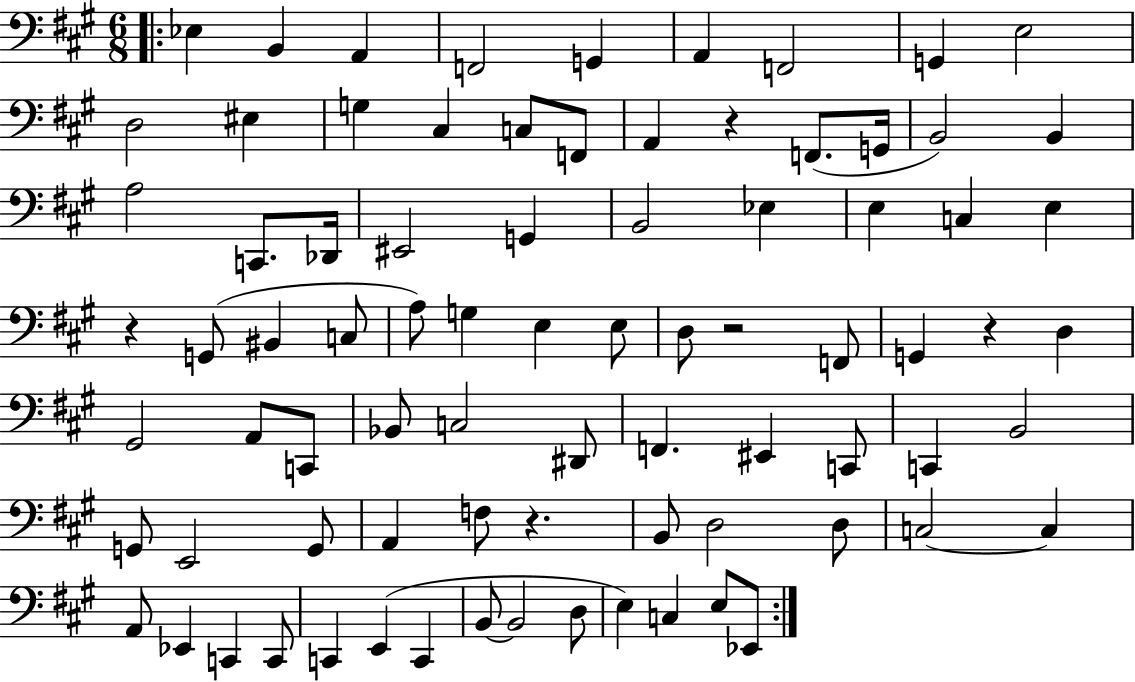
{
  \clef bass
  \numericTimeSignature
  \time 6/8
  \key a \major
  \repeat volta 2 { \bar ".|:" ees4 b,4 a,4 | f,2 g,4 | a,4 f,2 | g,4 e2 | \break d2 eis4 | g4 cis4 c8 f,8 | a,4 r4 f,8.( g,16 | b,2) b,4 | \break a2 c,8. des,16 | eis,2 g,4 | b,2 ees4 | e4 c4 e4 | \break r4 g,8( bis,4 c8 | a8) g4 e4 e8 | d8 r2 f,8 | g,4 r4 d4 | \break gis,2 a,8 c,8 | bes,8 c2 dis,8 | f,4. eis,4 c,8 | c,4 b,2 | \break g,8 e,2 g,8 | a,4 f8 r4. | b,8 d2 d8 | c2~ c4 | \break a,8 ees,4 c,4 c,8 | c,4 e,4( c,4 | b,8~ b,2 d8 | e4) c4 e8 ees,8 | \break }
}